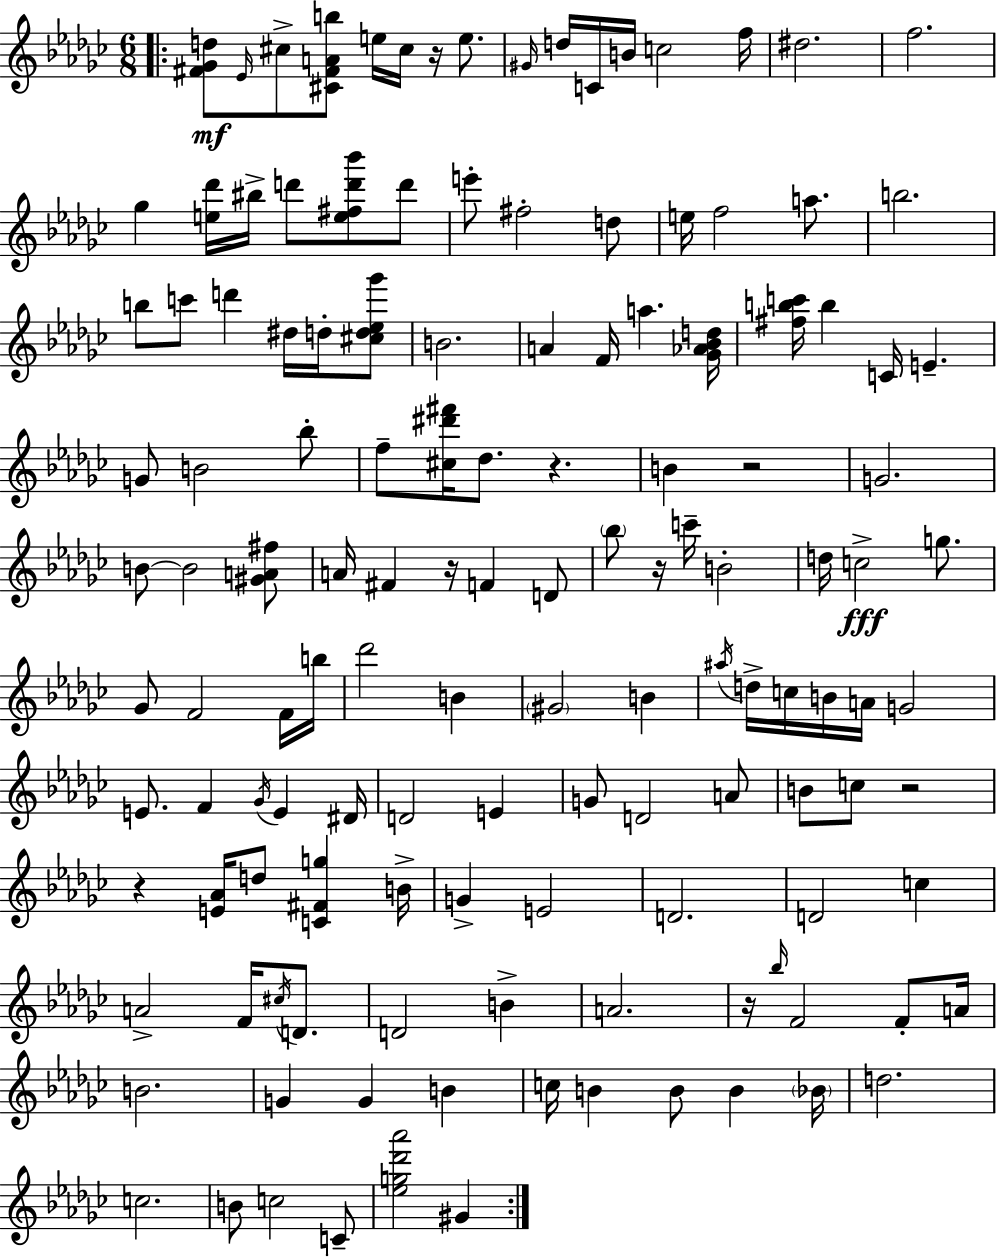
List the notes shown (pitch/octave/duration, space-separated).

[F#4,Gb4,D5]/e {Eb4/s} C#5/e [C#4,F#4,A4,B5]/e E5/s C#5/s R/s E5/e. {G#4/s} D5/s C4/s B4/s C5/h F5/s D#5/h. F5/h. Gb5/q [E5,Db6]/s B#5/s D6/e [E5,F#5,D6,Bb6]/e D6/e E6/e F#5/h D5/e E5/s F5/h A5/e. B5/h. B5/e C6/e D6/q D#5/s D5/s [C#5,D5,Eb5,Gb6]/e B4/h. A4/q F4/s A5/q. [Gb4,Ab4,Bb4,D5]/s [F#5,B5,C6]/s B5/q C4/s E4/q. G4/e B4/h Bb5/e F5/e [C#5,D#6,F#6]/s Db5/e. R/q. B4/q R/h G4/h. B4/e B4/h [G#4,A4,F#5]/e A4/s F#4/q R/s F4/q D4/e Bb5/e R/s C6/s B4/h D5/s C5/h G5/e. Gb4/e F4/h F4/s B5/s Db6/h B4/q G#4/h B4/q {A#5/s} D5/s C5/s B4/s A4/s G4/h E4/e. F4/q {Gb4/s} E4/q D#4/s D4/h E4/q G4/e D4/h A4/e B4/e C5/e R/h R/q [E4,Ab4]/s D5/e [C4,F#4,G5]/q B4/s G4/q E4/h D4/h. D4/h C5/q A4/h F4/s {C#5/s} D4/e. D4/h B4/q A4/h. R/s {Bb5/s} F4/h F4/e A4/s B4/h. G4/q G4/q B4/q C5/s B4/q B4/e B4/q Bb4/s D5/h. C5/h. B4/e C5/h C4/e [Eb5,G5,Db6,Ab6]/h G#4/q